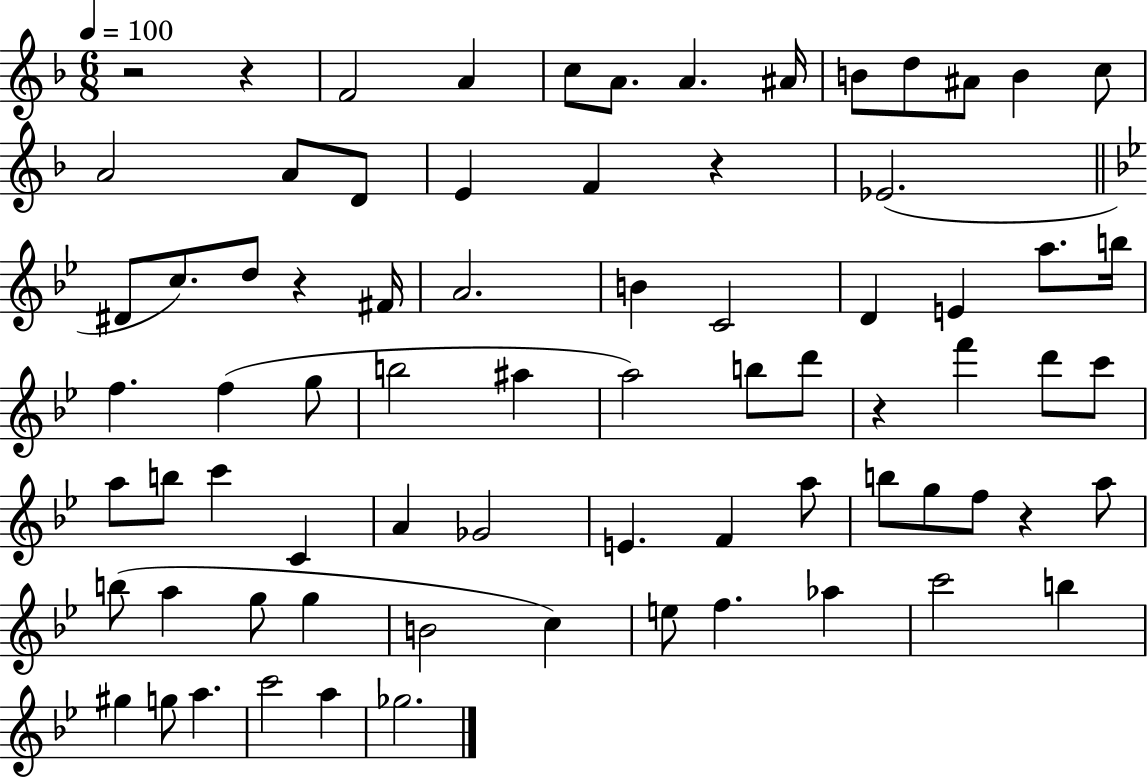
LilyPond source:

{
  \clef treble
  \numericTimeSignature
  \time 6/8
  \key f \major
  \tempo 4 = 100
  r2 r4 | f'2 a'4 | c''8 a'8. a'4. ais'16 | b'8 d''8 ais'8 b'4 c''8 | \break a'2 a'8 d'8 | e'4 f'4 r4 | ees'2.( | \bar "||" \break \key bes \major dis'8 c''8.) d''8 r4 fis'16 | a'2. | b'4 c'2 | d'4 e'4 a''8. b''16 | \break f''4. f''4( g''8 | b''2 ais''4 | a''2) b''8 d'''8 | r4 f'''4 d'''8 c'''8 | \break a''8 b''8 c'''4 c'4 | a'4 ges'2 | e'4. f'4 a''8 | b''8 g''8 f''8 r4 a''8 | \break b''8( a''4 g''8 g''4 | b'2 c''4) | e''8 f''4. aes''4 | c'''2 b''4 | \break gis''4 g''8 a''4. | c'''2 a''4 | ges''2. | \bar "|."
}